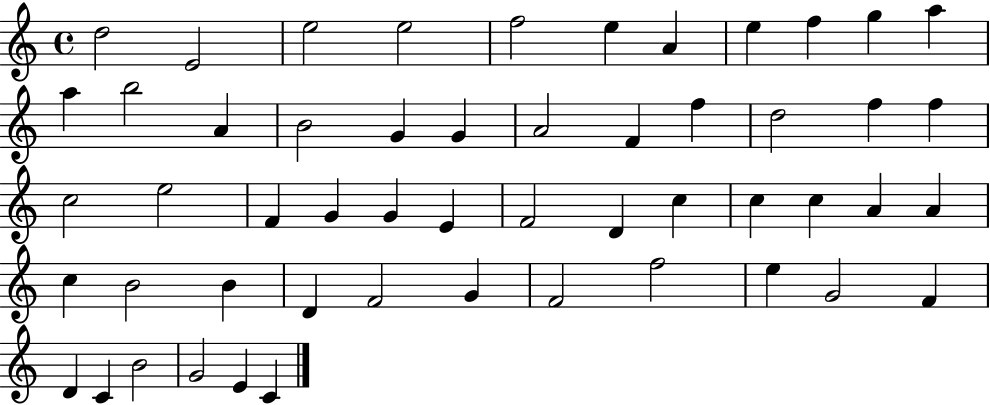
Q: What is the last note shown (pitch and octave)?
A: C4